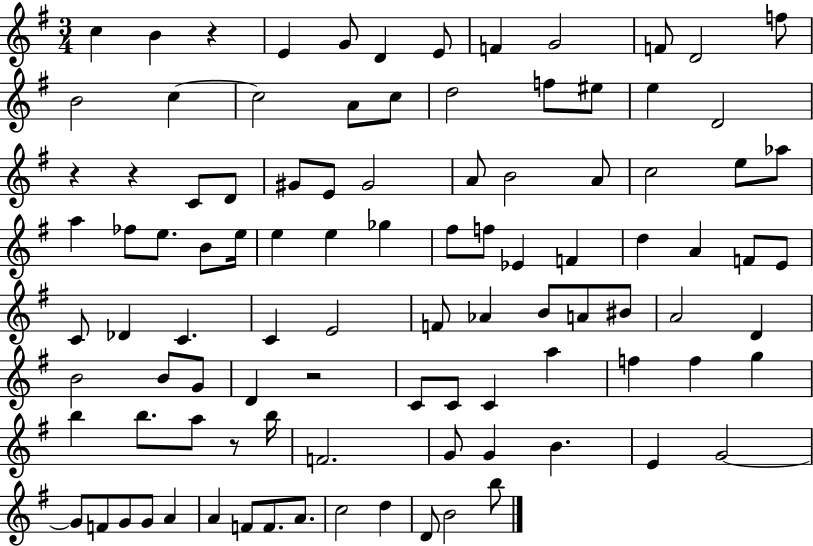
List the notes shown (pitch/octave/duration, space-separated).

C5/q B4/q R/q E4/q G4/e D4/q E4/e F4/q G4/h F4/e D4/h F5/e B4/h C5/q C5/h A4/e C5/e D5/h F5/e E#5/e E5/q D4/h R/q R/q C4/e D4/e G#4/e E4/e G#4/h A4/e B4/h A4/e C5/h E5/e Ab5/e A5/q Fb5/e E5/e. B4/e E5/s E5/q E5/q Gb5/q F#5/e F5/e Eb4/q F4/q D5/q A4/q F4/e E4/e C4/e Db4/q C4/q. C4/q E4/h F4/e Ab4/q B4/e A4/e B#4/e A4/h D4/q B4/h B4/e G4/e D4/q R/h C4/e C4/e C4/q A5/q F5/q F5/q G5/q B5/q B5/e. A5/e R/e B5/s F4/h. G4/e G4/q B4/q. E4/q G4/h G4/e F4/e G4/e G4/e A4/q A4/q F4/e F4/e. A4/e. C5/h D5/q D4/e B4/h B5/e